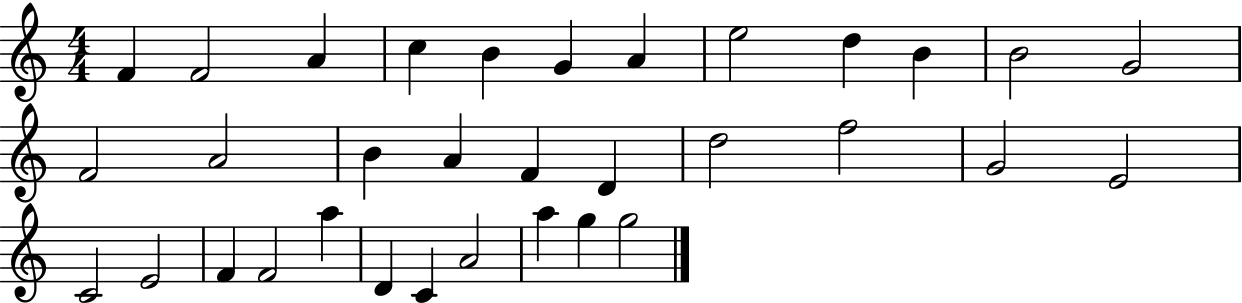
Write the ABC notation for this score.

X:1
T:
M:4/4
L:1/8
K:C
F2 F4 A2 | c2 B2 G2 A2 | e4 d2 B2 | B4 G4 |
F4 A4 | B2 A2 F2 D2 | d4 f4 | G4 E4 |
C4 E4 | F2 F4 a2 | D2 C2 A4 | a2 g2 g4 |]